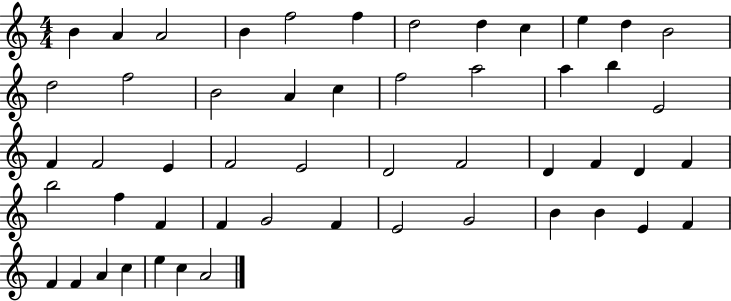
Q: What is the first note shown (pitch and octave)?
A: B4